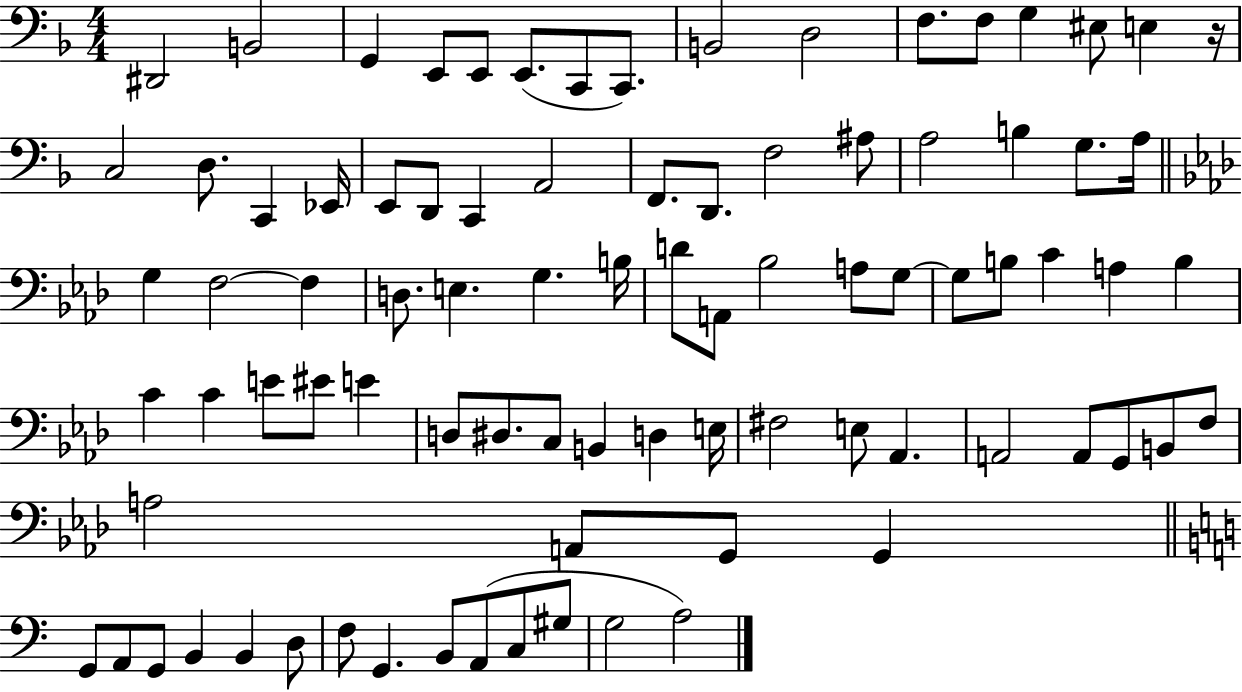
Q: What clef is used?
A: bass